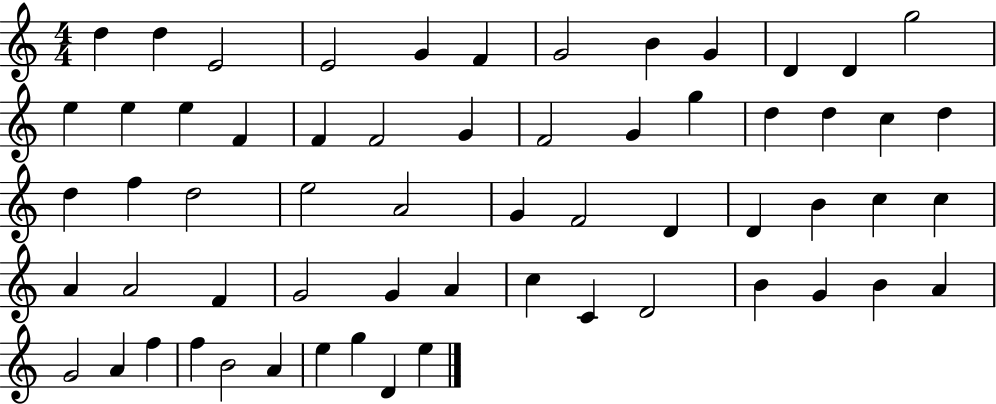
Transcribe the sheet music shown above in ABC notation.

X:1
T:
M:4/4
L:1/8
K:C
d2 d2 E4 | E4 G2 F2 | G4 B2 G2 | D2 D2 g4 |
e2 e2 e2 F2 | F2 F4 G2 | F4 G2 g2 | d2 d2 c2 d2 |
d2 f2 d4 | e4 A4 | G2 F4 D2 | D2 B2 c2 c2 |
A2 A4 F2 | G4 G2 A2 | c2 C2 D4 | B2 G2 B2 A2 |
G4 A2 f2 | f2 B4 A2 | e2 g2 D2 e2 |]